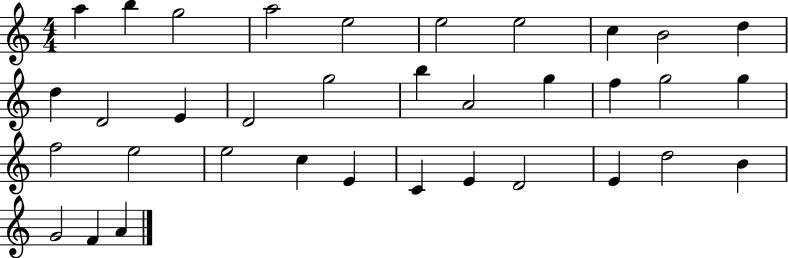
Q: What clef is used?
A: treble